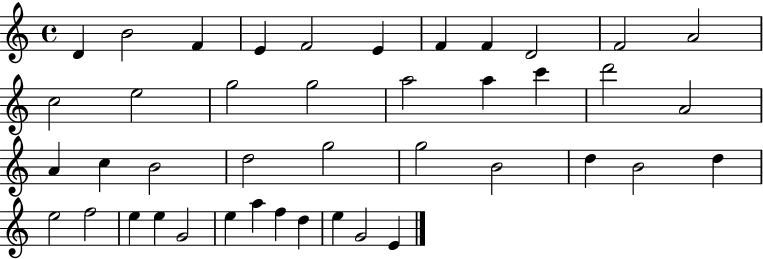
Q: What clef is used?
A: treble